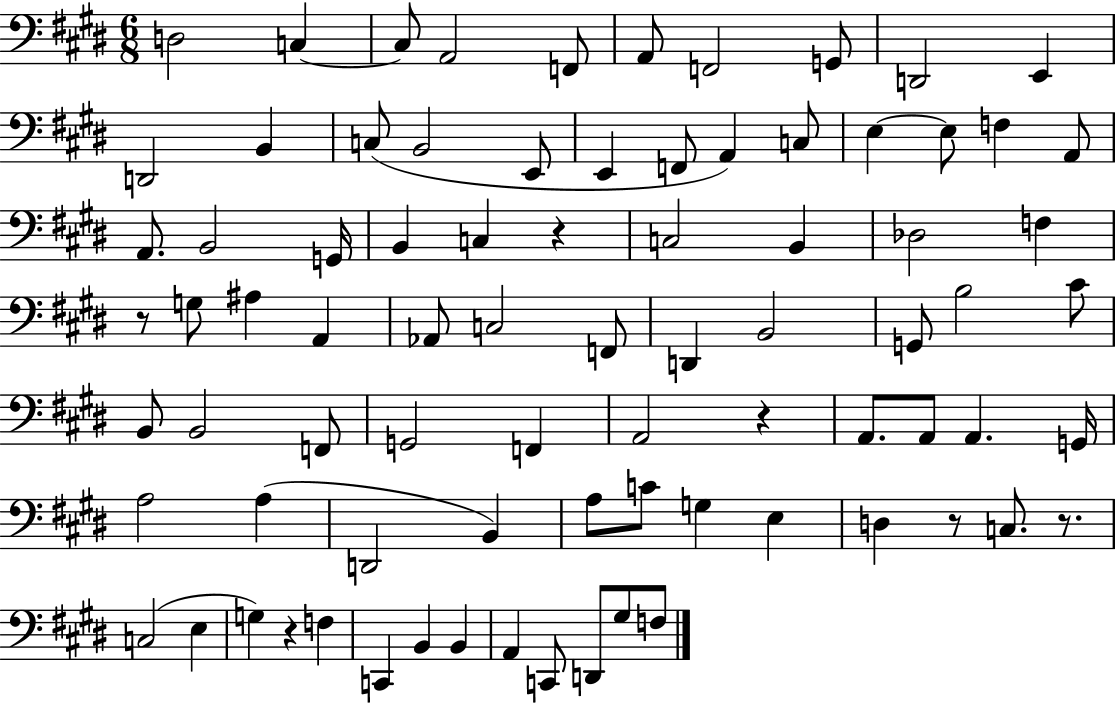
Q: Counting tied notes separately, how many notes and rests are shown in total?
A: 81